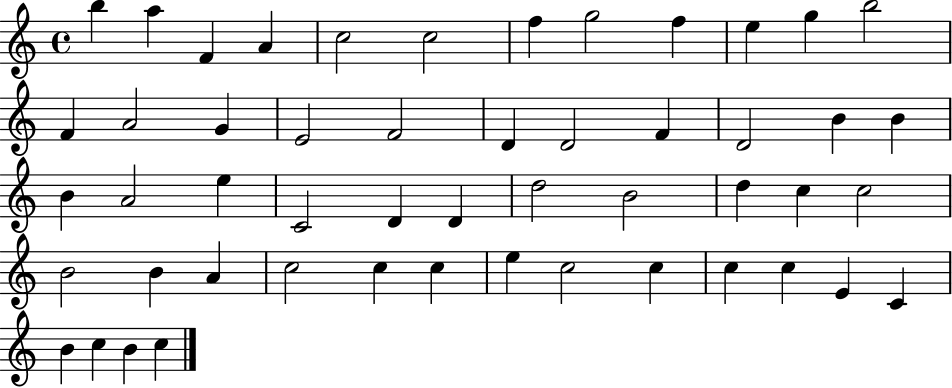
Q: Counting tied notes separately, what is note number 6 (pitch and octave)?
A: C5